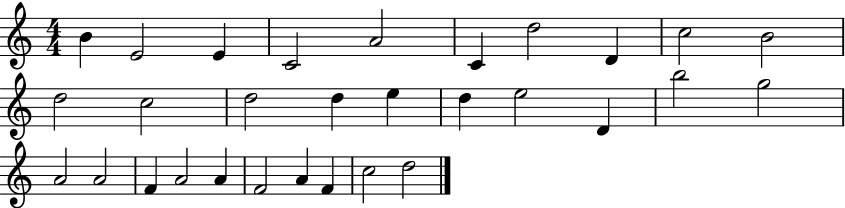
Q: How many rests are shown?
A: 0